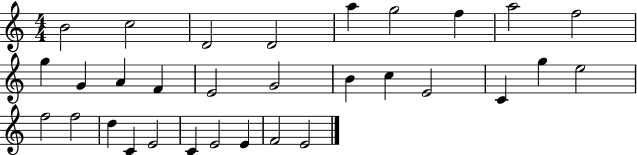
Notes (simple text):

B4/h C5/h D4/h D4/h A5/q G5/h F5/q A5/h F5/h G5/q G4/q A4/q F4/q E4/h G4/h B4/q C5/q E4/h C4/q G5/q E5/h F5/h F5/h D5/q C4/q E4/h C4/q E4/h E4/q F4/h E4/h